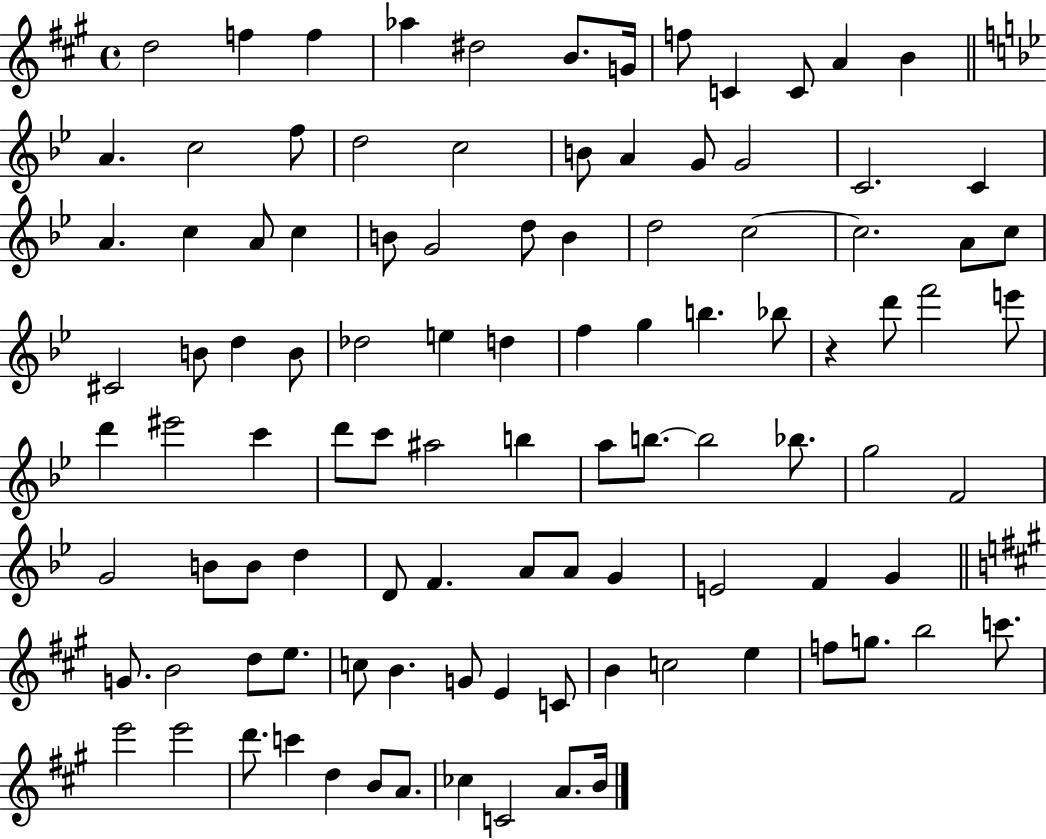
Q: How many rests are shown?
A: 1